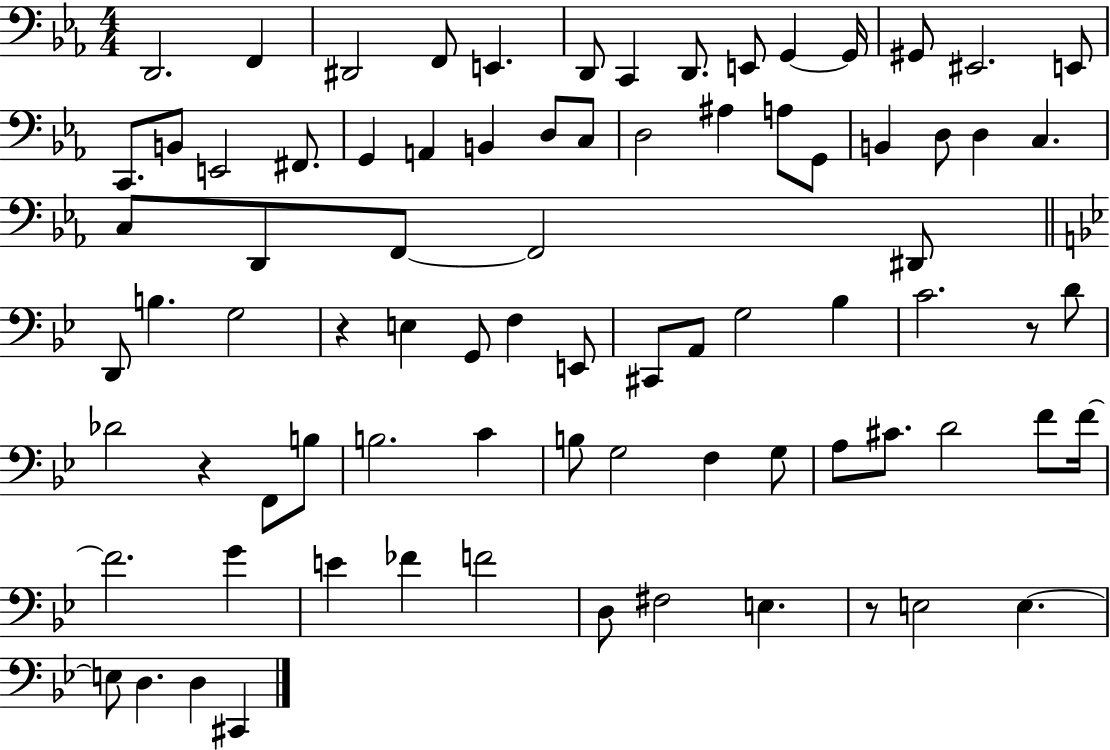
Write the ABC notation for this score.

X:1
T:
M:4/4
L:1/8
K:Eb clef=bass
D,,6 F,,2 | ^D,,4 F,, =E,,3 | D,, C,,2 D,,3/2 =E,, G,,2- G,,/2 | ^G,, ^E,,6 =E,, |
C,,3/2 =B,, =E,,4 ^F,,3/2 | G,,2 =A,,2 =B,,2 D, C, | D,4 ^A,2 =A, G,, | =B,,2 D, D,2 C,3 |
C, D,, F,,- F,,4 ^D,, ||
K:Gm clef=bass
D,, =B,3 G,4 | z2 =E,2 G,, F,2 =E,, | ^C,, A,, G,4 B,2 | C6 z D |
_D4 z2 F,, =B, | =B,6 C2 | =B, G,4 F,2 G, | A, ^C3/2 D4 F F/2- |
F6 G2 | =E2 _F2 =F4 | D, ^F,4 =E,3 | z =E,4 =E,3- |
=E, D,3 D,2 ^C,,2 |]